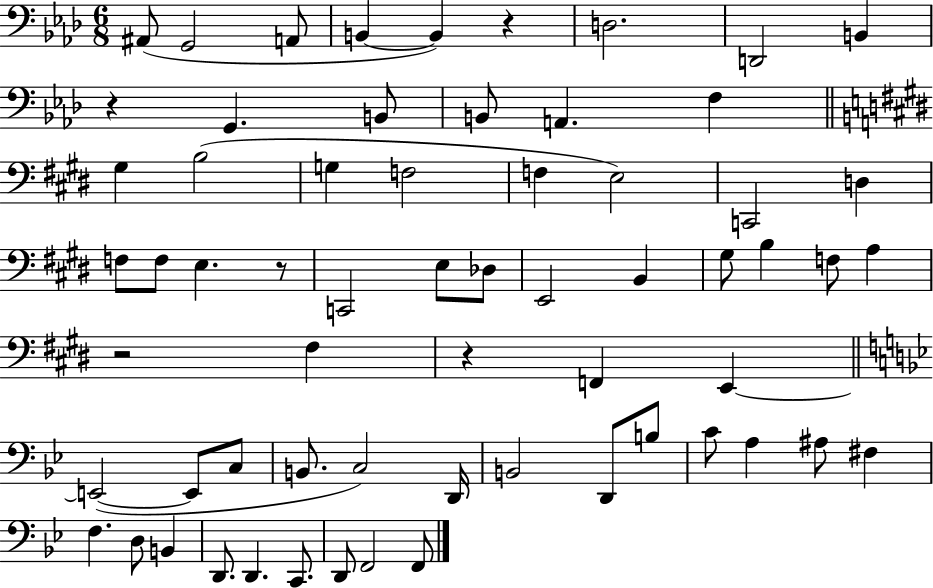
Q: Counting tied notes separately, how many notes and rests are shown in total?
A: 63